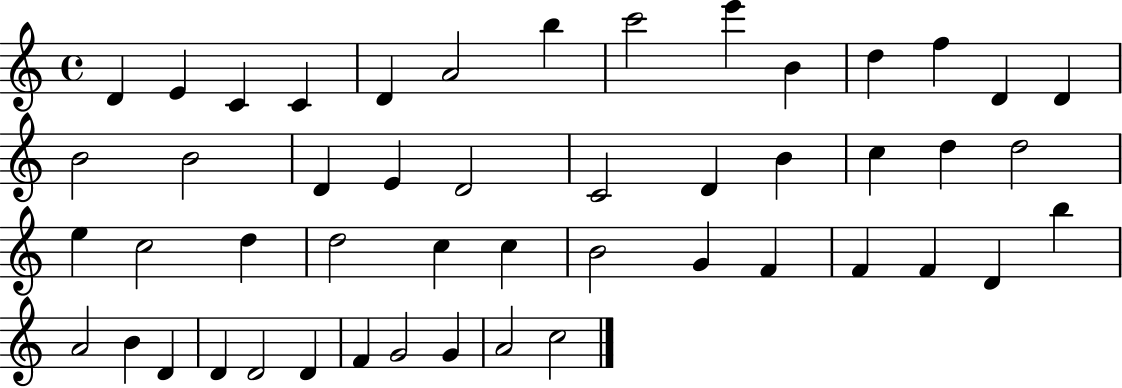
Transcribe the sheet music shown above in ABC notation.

X:1
T:
M:C
L:1/8
K:C
D2 E2 C2 C2 | D2 A4 b2 | c'4 e'2 B2 | d2 f2 D2 D2 |
B4 B4 | D2 E2 D4 | C4 D2 B2 | c2 d2 d4 |
e2 c4 d2 | d4 c2 c2 | B4 G2 F2 | F2 F2 D2 b2 |
A4 B2 D2 | D2 D4 D2 | F2 G4 G2 | A4 c4 |]